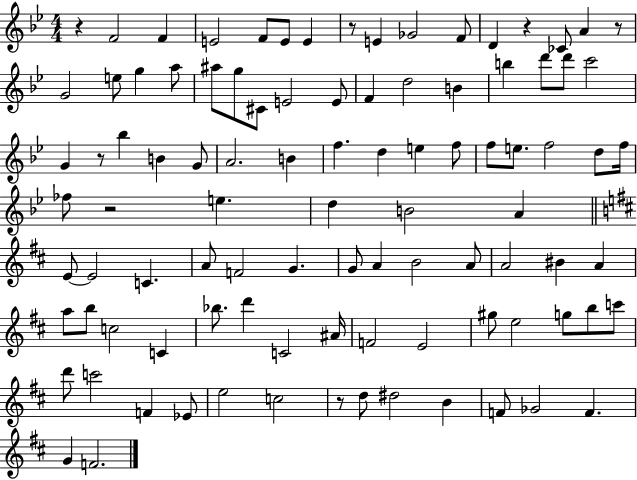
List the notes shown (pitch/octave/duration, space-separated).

R/q F4/h F4/q E4/h F4/e E4/e E4/q R/e E4/q Gb4/h F4/e D4/q R/q Cb4/e A4/q R/e G4/h E5/e G5/q A5/e A#5/e G5/e C#4/e E4/h E4/e F4/q D5/h B4/q B5/q D6/e D6/e C6/h G4/q R/e Bb5/q B4/q G4/e A4/h. B4/q F5/q. D5/q E5/q F5/e F5/e E5/e. F5/h D5/e F5/s Fb5/e R/h E5/q. D5/q B4/h A4/q E4/e E4/h C4/q. A4/e F4/h G4/q. G4/e A4/q B4/h A4/e A4/h B#4/q A4/q A5/e B5/e C5/h C4/q Bb5/e. D6/q C4/h A#4/s F4/h E4/h G#5/e E5/h G5/e B5/e C6/e D6/e C6/h F4/q Eb4/e E5/h C5/h R/e D5/e D#5/h B4/q F4/e Gb4/h F4/q. G4/q F4/h.